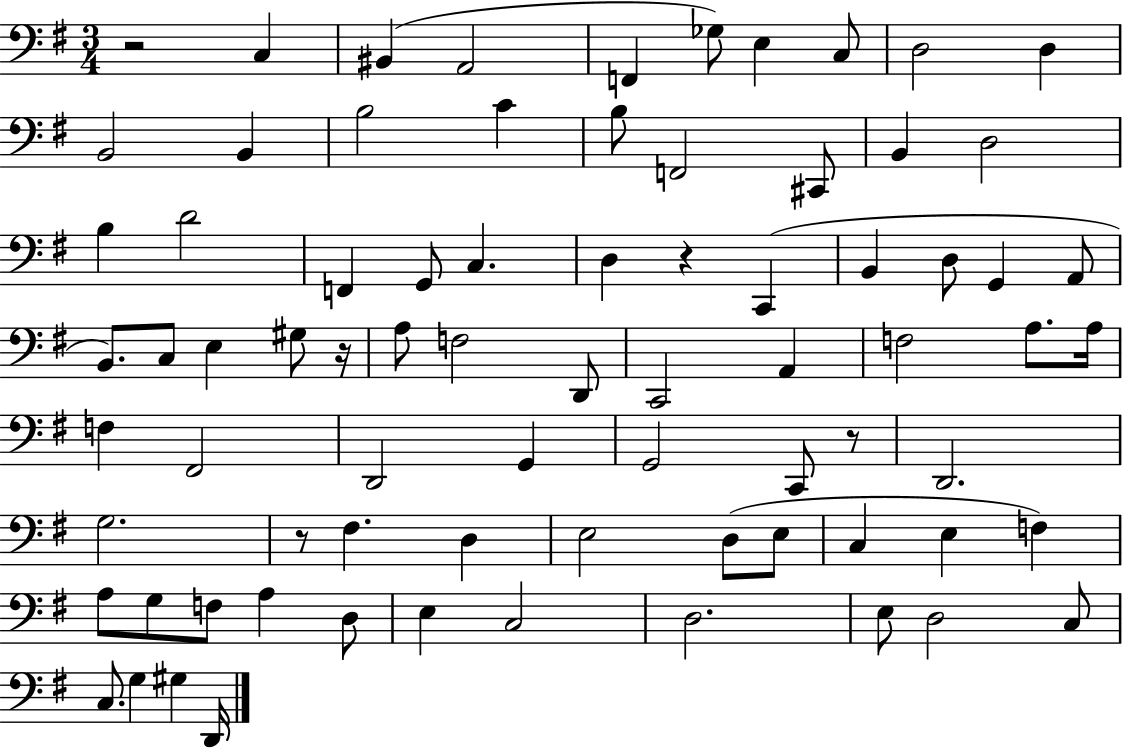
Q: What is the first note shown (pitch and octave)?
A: C3